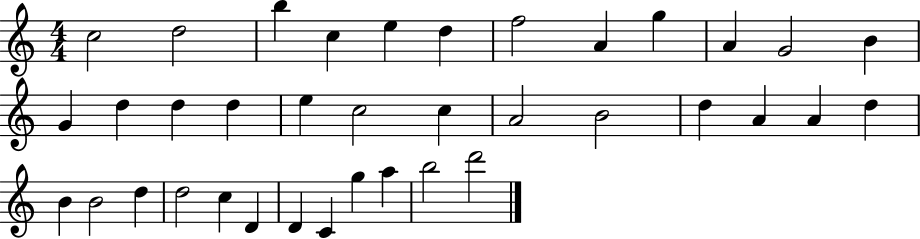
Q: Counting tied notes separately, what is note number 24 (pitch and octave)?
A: A4